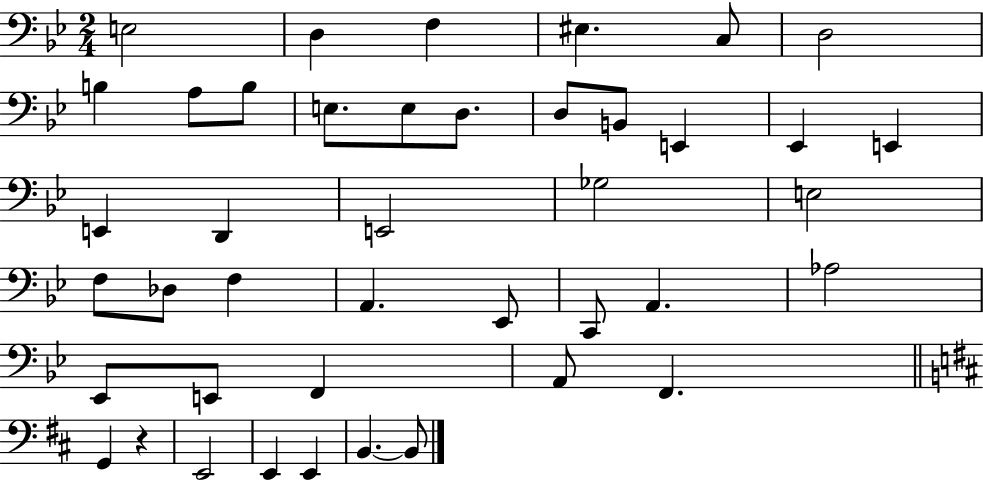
E3/h D3/q F3/q E#3/q. C3/e D3/h B3/q A3/e B3/e E3/e. E3/e D3/e. D3/e B2/e E2/q Eb2/q E2/q E2/q D2/q E2/h Gb3/h E3/h F3/e Db3/e F3/q A2/q. Eb2/e C2/e A2/q. Ab3/h Eb2/e E2/e F2/q A2/e F2/q. G2/q R/q E2/h E2/q E2/q B2/q. B2/e